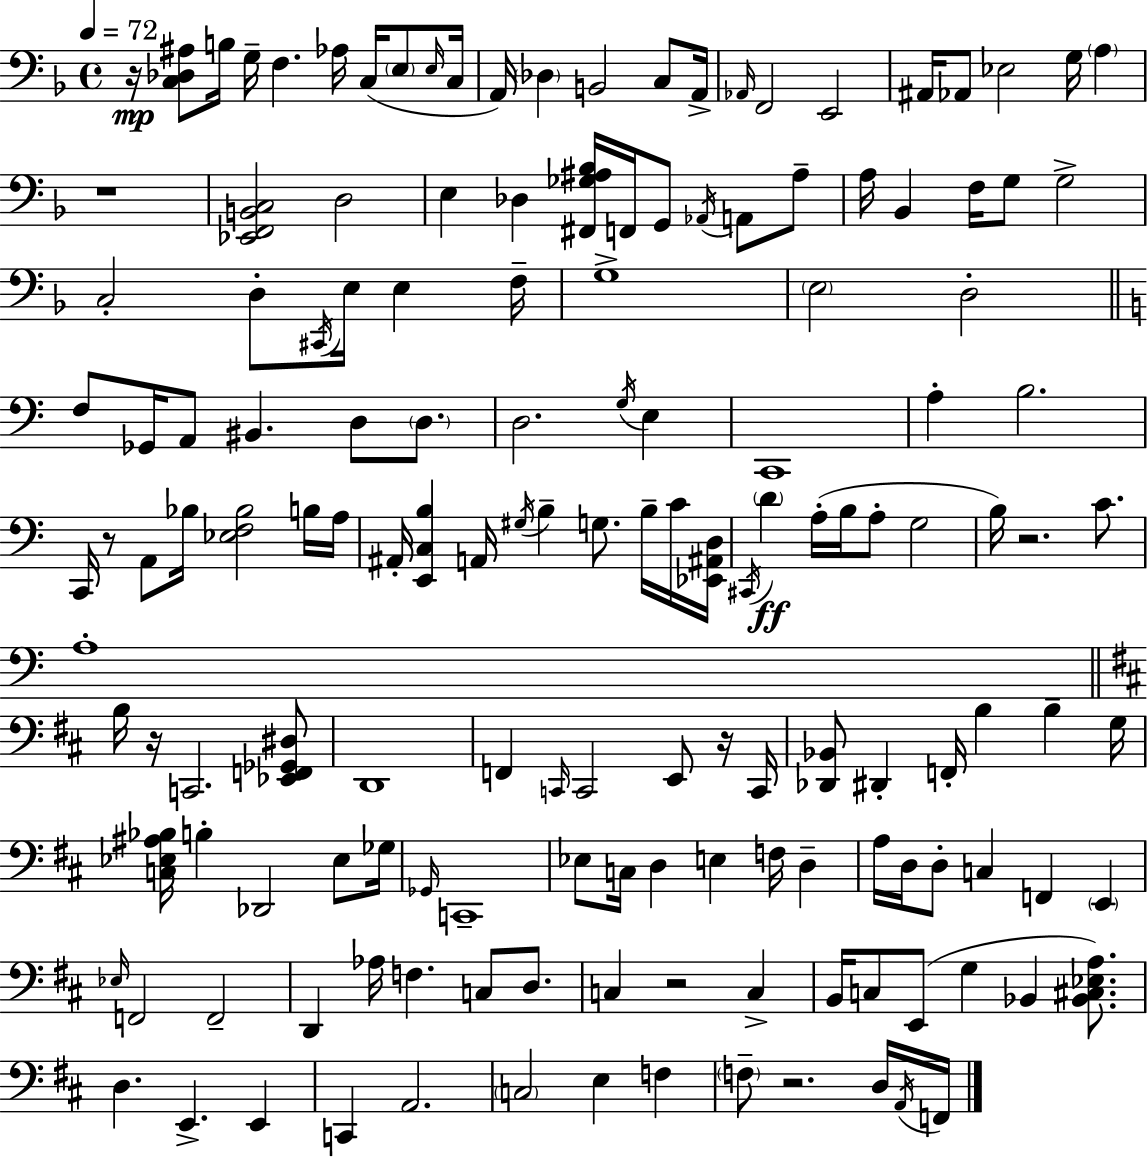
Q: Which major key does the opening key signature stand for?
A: F major